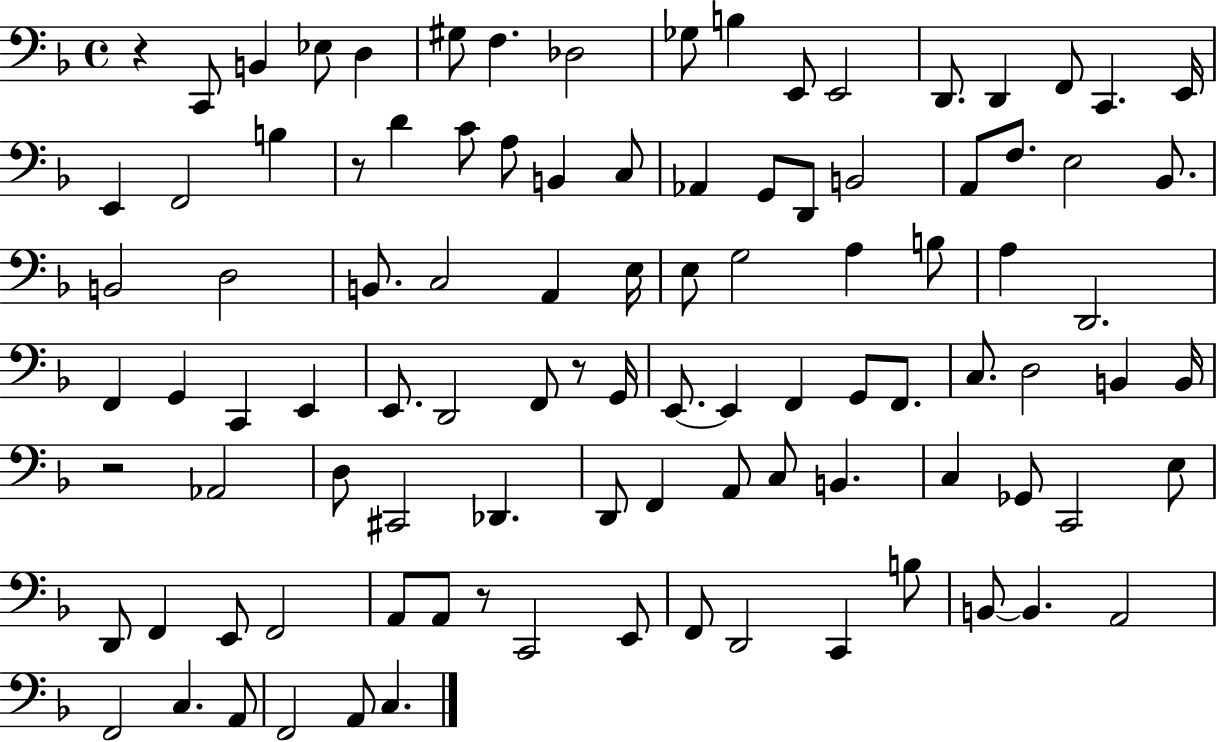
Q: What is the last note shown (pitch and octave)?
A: C3